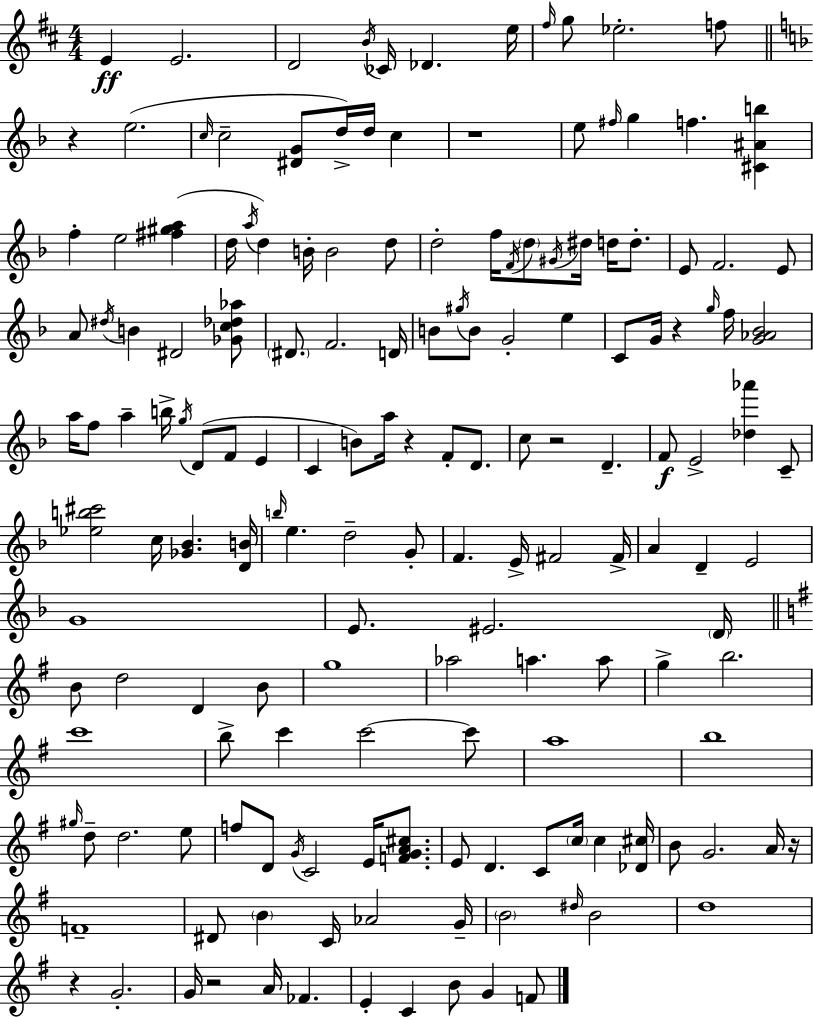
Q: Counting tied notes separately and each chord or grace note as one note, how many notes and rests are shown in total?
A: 162